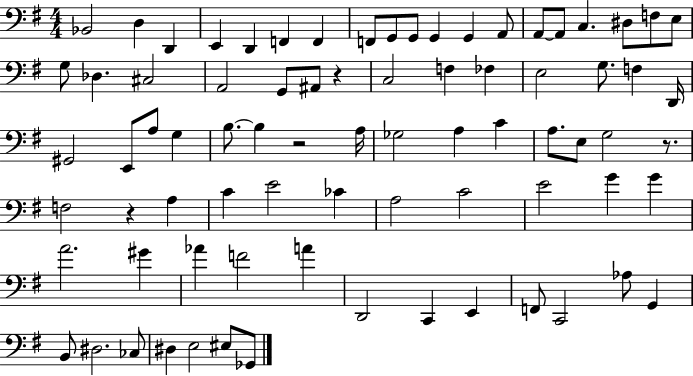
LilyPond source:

{
  \clef bass
  \numericTimeSignature
  \time 4/4
  \key g \major
  bes,2 d4 d,4 | e,4 d,4 f,4 f,4 | f,8 g,8 g,8 g,4 g,4 a,8 | a,8~ a,8 c4. dis8 f8 e8 | \break g8 des4. cis2 | a,2 g,8 ais,8 r4 | c2 f4 fes4 | e2 g8. f4 d,16 | \break gis,2 e,8 a8 g4 | b8.~ b4 r2 a16 | ges2 a4 c'4 | a8. e8 g2 r8. | \break f2 r4 a4 | c'4 e'2 ces'4 | a2 c'2 | e'2 g'4 g'4 | \break a'2. gis'4 | aes'4 f'2 a'4 | d,2 c,4 e,4 | f,8 c,2 aes8 g,4 | \break b,8 dis2. ces8 | dis4 e2 eis8 ges,8 | \bar "|."
}